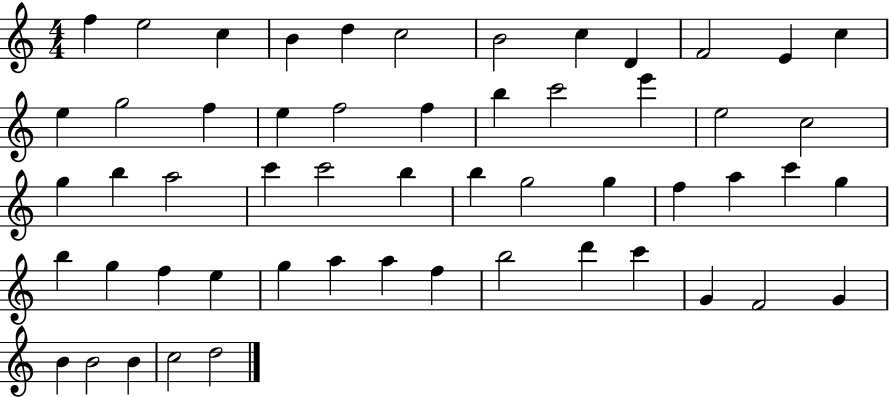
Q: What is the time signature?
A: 4/4